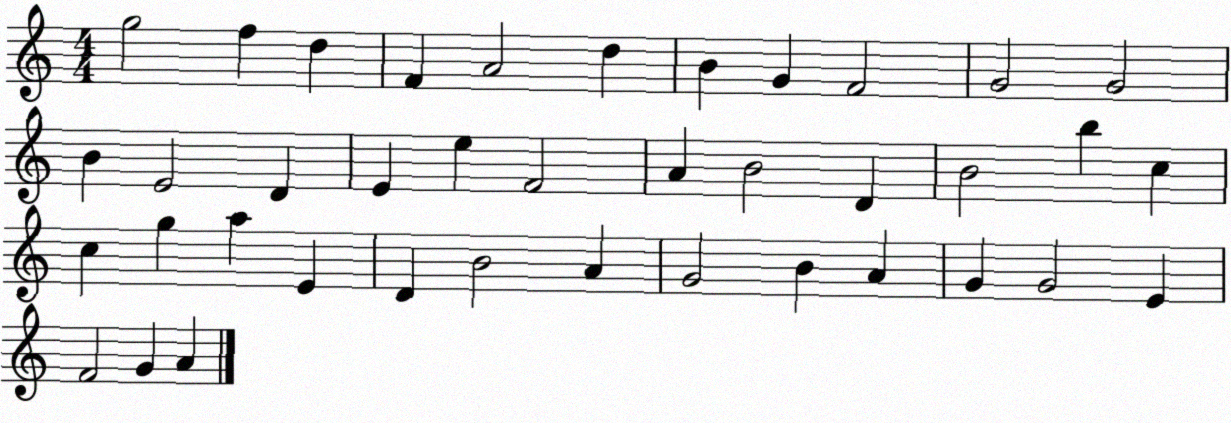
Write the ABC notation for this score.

X:1
T:
M:4/4
L:1/8
K:C
g4 f2 d2 | F2 A4 d2 | B2 G2 F4 | G4 G4 |
B2 E4 D2 | E2 e2 F4 | A2 B4 D2 | B4 b2 c2 |
c2 g2 a2 E2 | D2 B4 A2 | G4 B2 A2 | G2 G4 E2 |
F4 G2 A2 |]